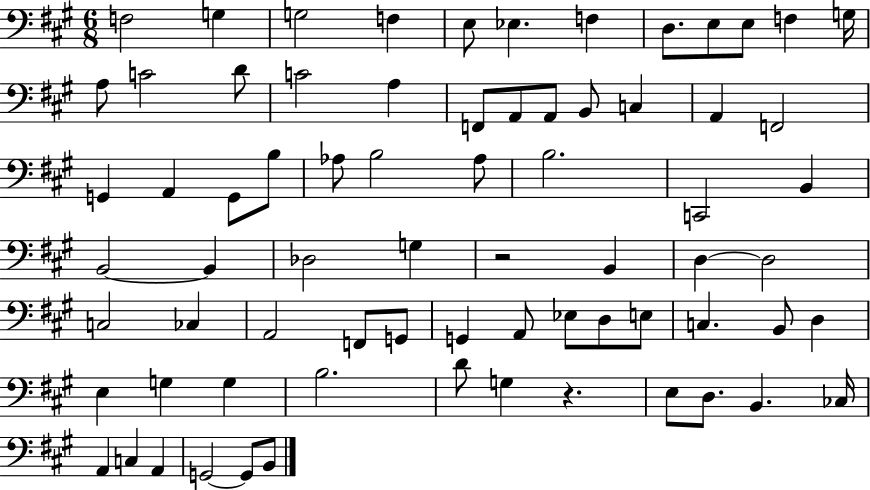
{
  \clef bass
  \numericTimeSignature
  \time 6/8
  \key a \major
  f2 g4 | g2 f4 | e8 ees4. f4 | d8. e8 e8 f4 g16 | \break a8 c'2 d'8 | c'2 a4 | f,8 a,8 a,8 b,8 c4 | a,4 f,2 | \break g,4 a,4 g,8 b8 | aes8 b2 aes8 | b2. | c,2 b,4 | \break b,2~ b,4 | des2 g4 | r2 b,4 | d4~ d2 | \break c2 ces4 | a,2 f,8 g,8 | g,4 a,8 ees8 d8 e8 | c4. b,8 d4 | \break e4 g4 g4 | b2. | d'8 g4 r4. | e8 d8. b,4. ces16 | \break a,4 c4 a,4 | g,2~ g,8 b,8 | \bar "|."
}